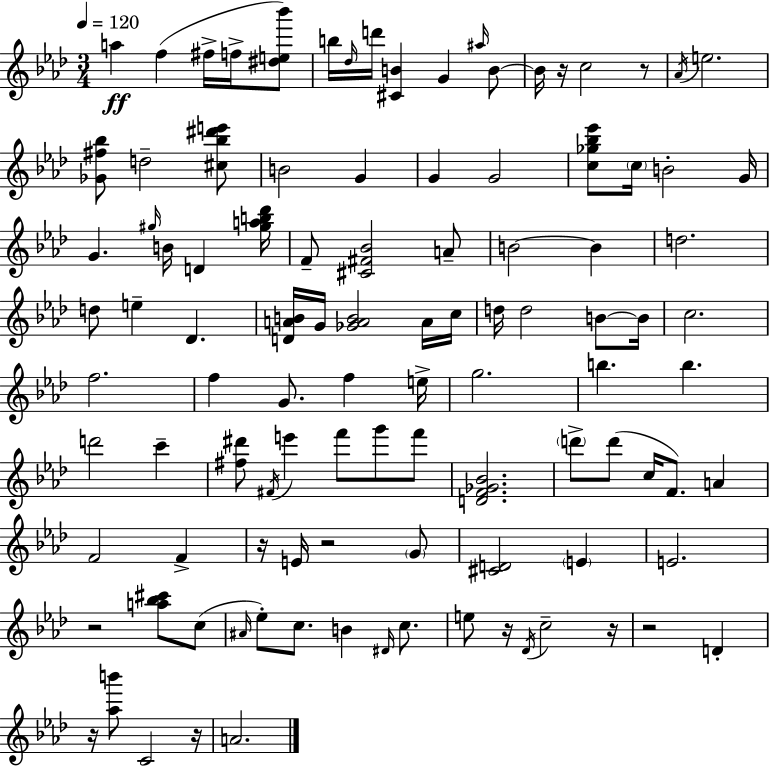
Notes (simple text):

A5/q F5/q F#5/s F5/s [D#5,E5,Bb6]/e B5/s {Db5/s} D6/s [C#4,B4]/q G4/q {A#5/s} B4/e B4/s R/s C5/h R/e {Ab4/s} E5/h. [Gb4,F#5,Bb5]/e D5/h [C#5,Bb5,D#6,E6]/e B4/h G4/q G4/q G4/h [C5,Gb5,Bb5,Eb6]/e C5/s B4/h G4/s G4/q. {G#5/s} B4/s D4/q [G#5,A5,B5,Db6]/s F4/e [C#4,F#4,Bb4]/h A4/e B4/h B4/q D5/h. D5/e E5/q Db4/q. [D4,A4,B4]/s G4/s [Gb4,A4,B4]/h A4/s C5/s D5/s D5/h B4/e B4/s C5/h. F5/h. F5/q G4/e. F5/q E5/s G5/h. B5/q. B5/q. D6/h C6/q [F#5,D#6]/e {F#4/s} E6/q F6/e G6/e F6/e [D4,F4,Gb4,Bb4]/h. D6/e D6/e C5/s F4/e. A4/q F4/h F4/q R/s E4/s R/h G4/e [C#4,D4]/h E4/q E4/h. R/h [A5,Bb5,C#6]/e C5/e {A#4/s} Eb5/e C5/e. B4/q {D#4/s} C5/e. E5/e R/s {Db4/s} C5/h R/s R/h D4/q R/s [Ab5,B6]/e C4/h R/s A4/h.